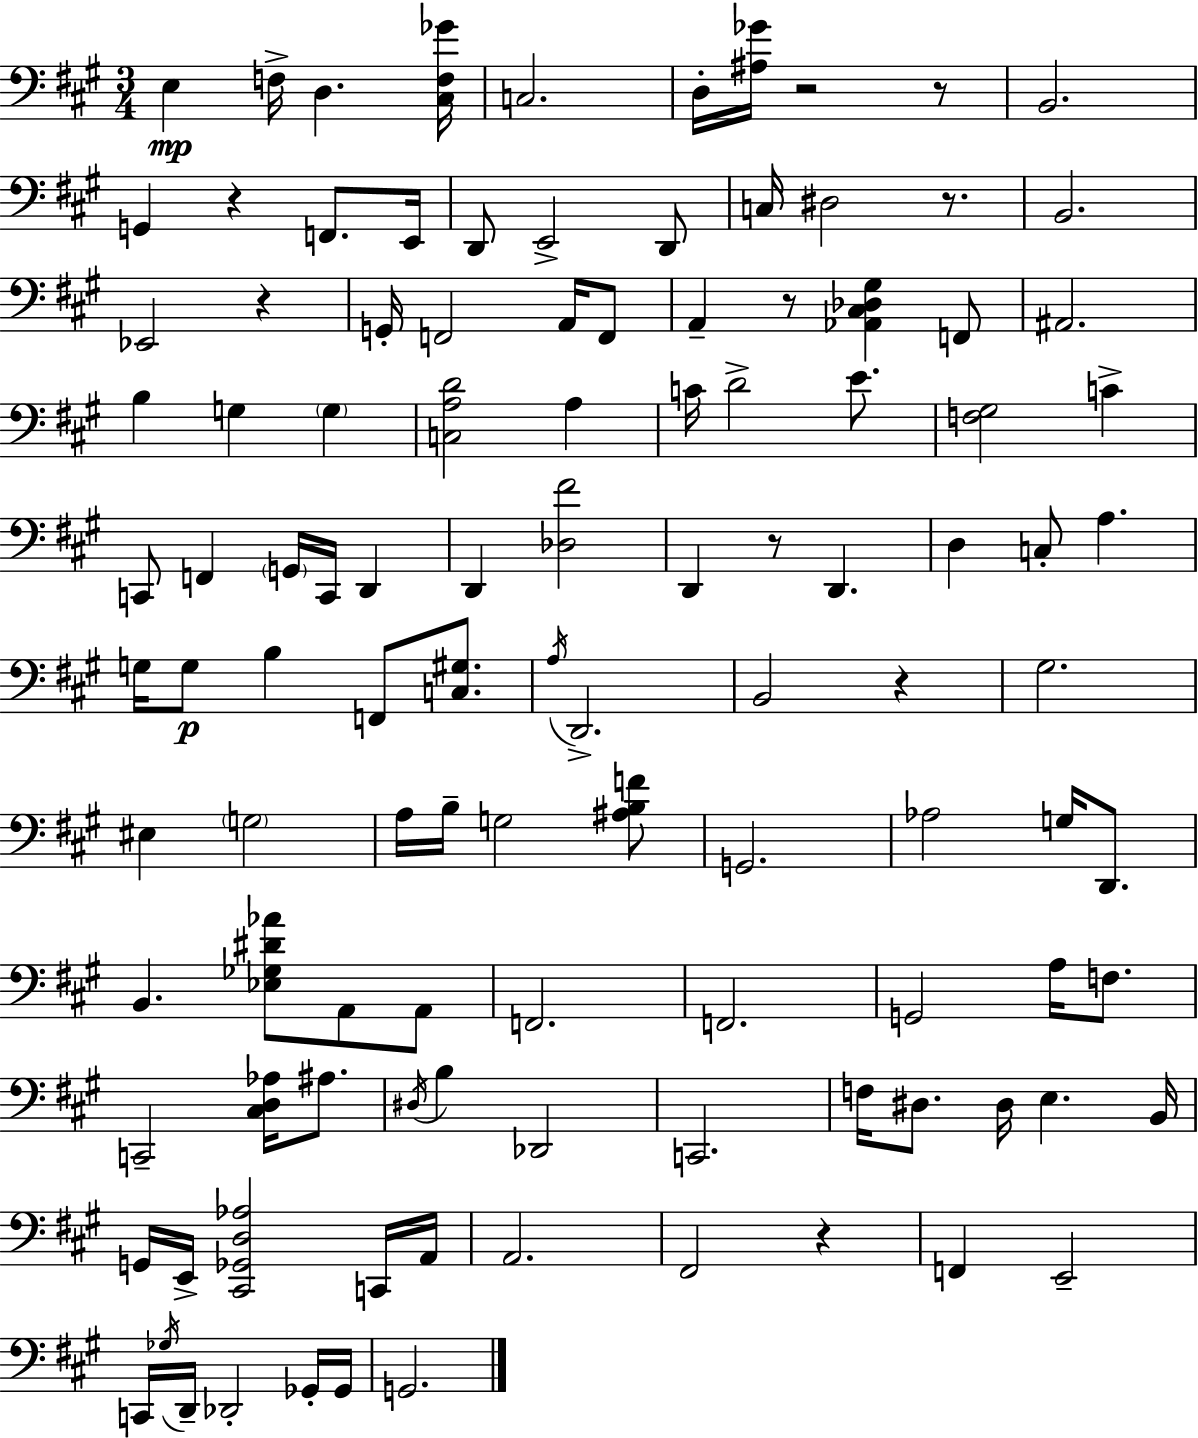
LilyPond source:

{
  \clef bass
  \numericTimeSignature
  \time 3/4
  \key a \major
  e4\mp f16-> d4. <cis f ges'>16 | c2. | d16-. <ais ges'>16 r2 r8 | b,2. | \break g,4 r4 f,8. e,16 | d,8 e,2-> d,8 | c16 dis2 r8. | b,2. | \break ees,2 r4 | g,16-. f,2 a,16 f,8 | a,4-- r8 <aes, cis des gis>4 f,8 | ais,2. | \break b4 g4 \parenthesize g4 | <c a d'>2 a4 | c'16 d'2-> e'8. | <f gis>2 c'4-> | \break c,8 f,4 \parenthesize g,16 c,16 d,4 | d,4 <des fis'>2 | d,4 r8 d,4. | d4 c8-. a4. | \break g16 g8\p b4 f,8 <c gis>8. | \acciaccatura { a16 } d,2.-> | b,2 r4 | gis2. | \break eis4 \parenthesize g2 | a16 b16-- g2 <ais b f'>8 | g,2. | aes2 g16 d,8. | \break b,4. <ees ges dis' aes'>8 a,8 a,8 | f,2. | f,2. | g,2 a16 f8. | \break c,2-- <cis d aes>16 ais8. | \acciaccatura { dis16 } b4 des,2 | c,2. | f16 dis8. dis16 e4. b,16 | \break g,16 e,16-> <cis, ges, d aes>2 c,16 a,16 | a,2. | fis,2 r4 | f,4 e,2-- | \break c,16 \acciaccatura { ges16 } d,16-- des,2-. ges,16-. ges,16 | g,2. | \bar "|."
}